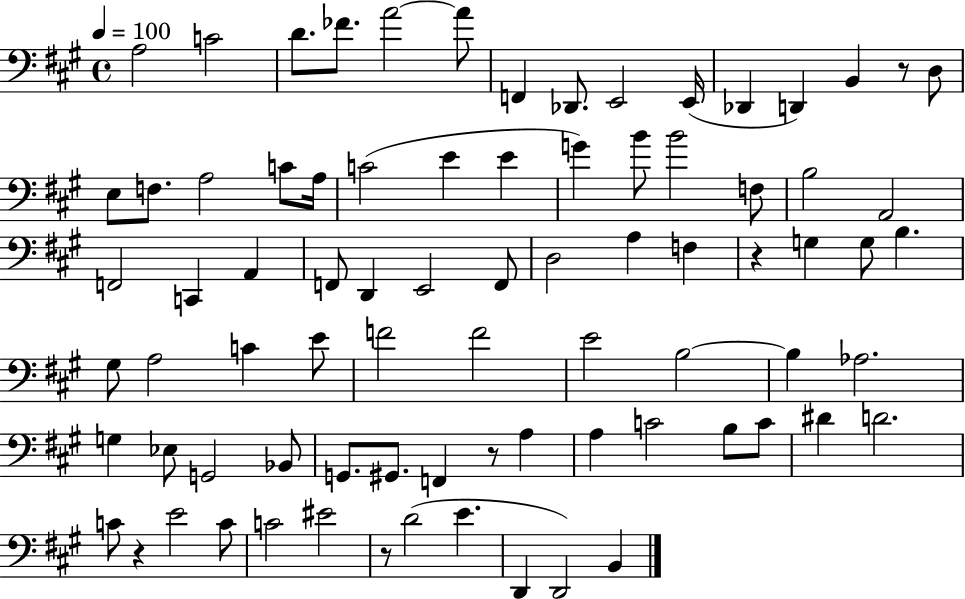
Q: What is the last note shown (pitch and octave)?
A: B2